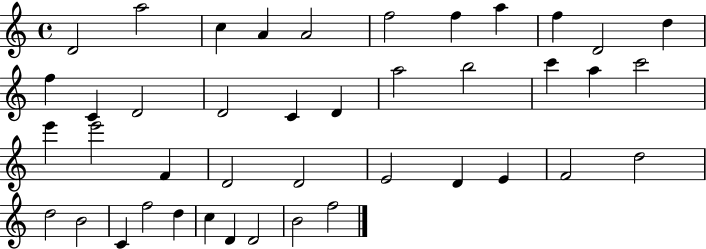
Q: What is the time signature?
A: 4/4